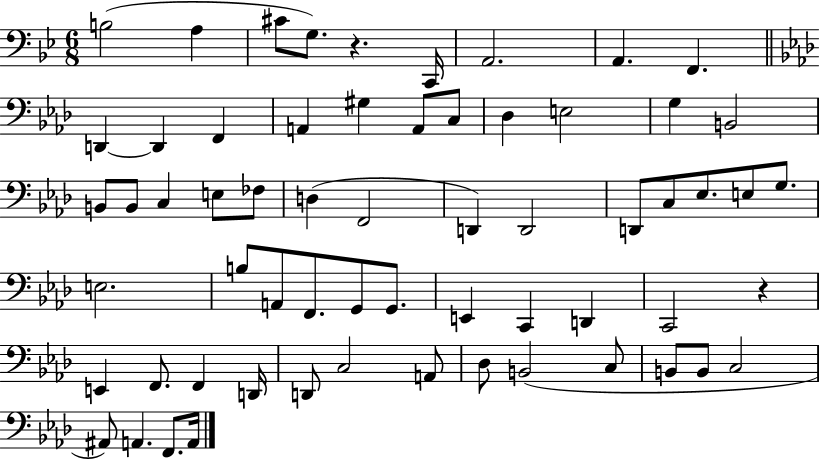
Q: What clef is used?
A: bass